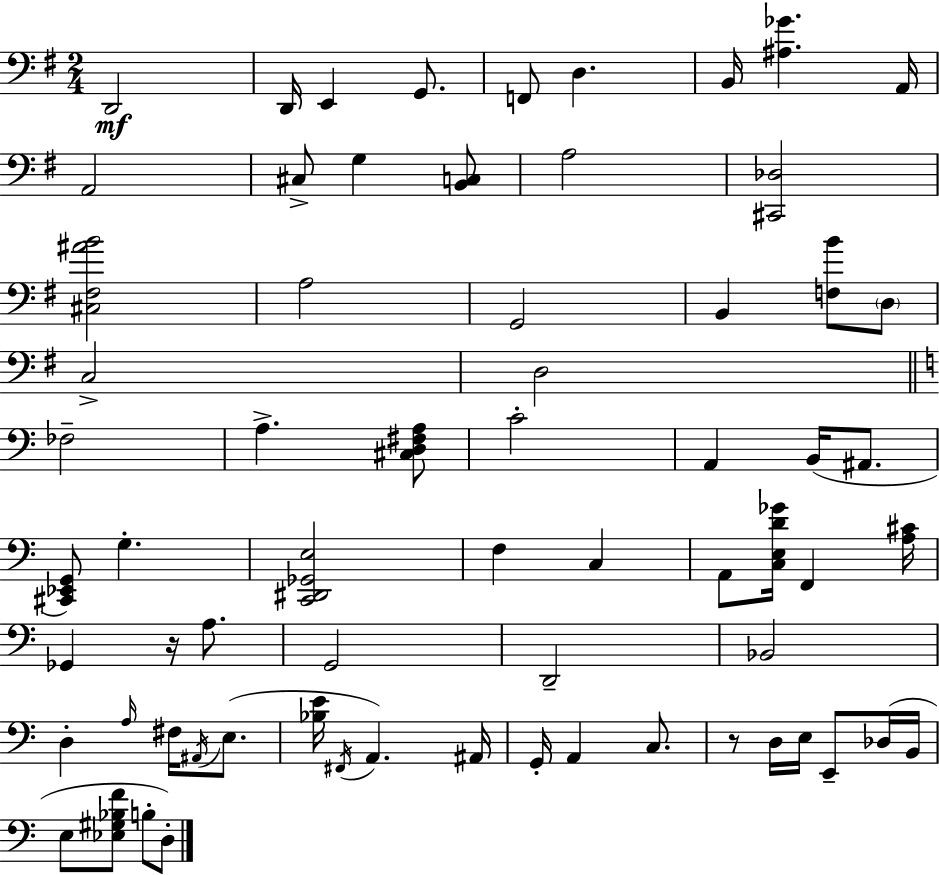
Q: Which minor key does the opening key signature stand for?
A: E minor